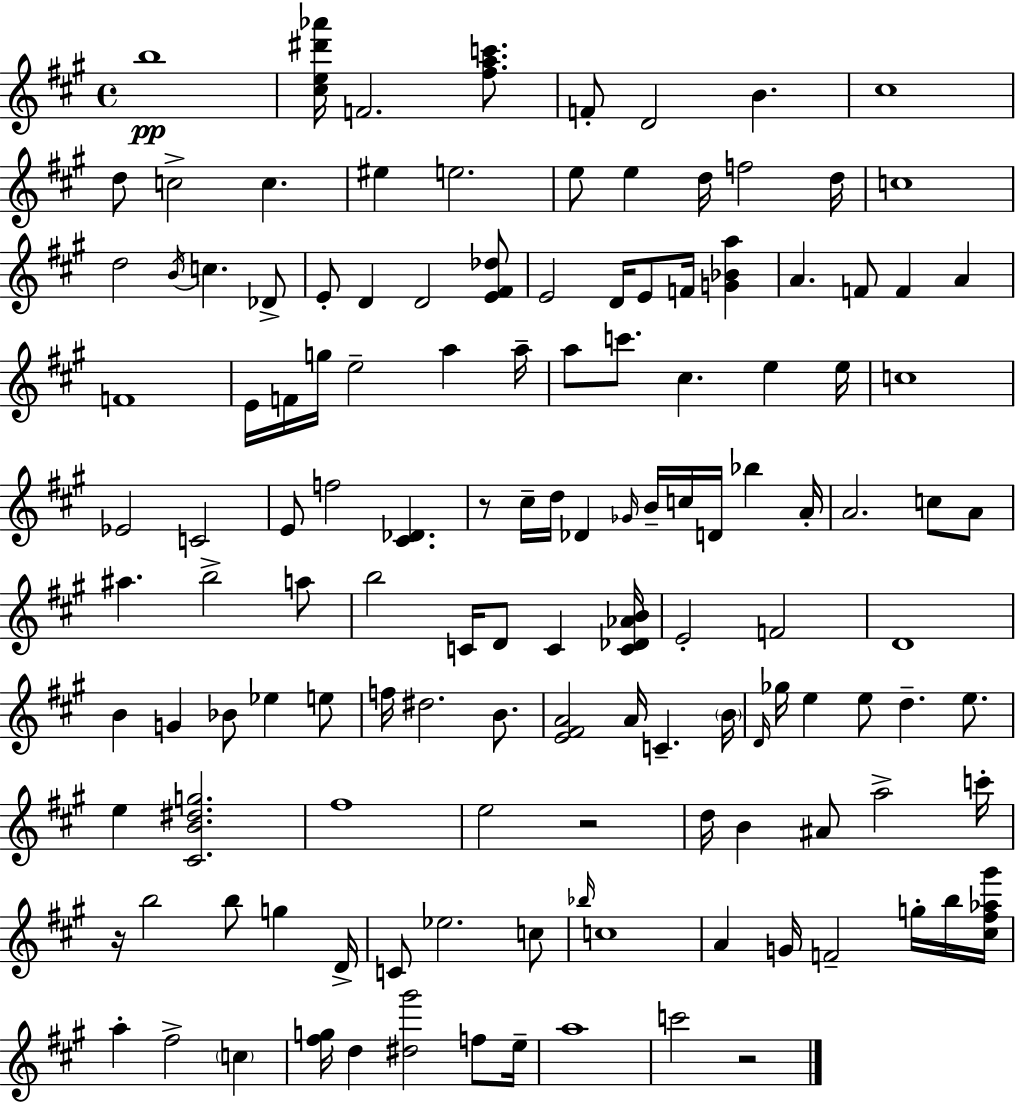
X:1
T:
M:C
L:1/8
K:A
!pp!b8 | [ce^d'_a']/2 =F6 [^f=a=c']3/2 | .=F D4 B3 | c8 |
d !accent!=c4 =c3 | ^e2 =e6 | e e2 d/2 =f4 d/2 | =c8 |
d4 {/B/2} =c3 !accent!_D | .E D2 D4 [EF_d] | E4 D/2 E =F/2 [=G_Ba]2 | A3 =F =F2 A2 |
=F8 | E/2 =F/2 =g/2 !tenuto!e4 a2 !tenuto!a/2 | a =c'3/2 ^c3 e2 e/2 | =c8 |
_E4 =C4 | E =f4 [C_D]3 | z !tenuto!c/2 d/2 _D2 {_G/2} !tenuto!B/2 =c/2 =D/2 _b2 .A/2 | A6 =c A |
^a3 !accent!b4 =a | b4 =C/2 D =C2 [=C_D_AB]/2 | .E4 =F4 | D8 |
B2 =G2 _B _e2 =e | =f/2 ^d6 B3/2 | [EFA]4 A/2 !tenuto!=C3 B/2 | {D/2} _g/2 e2 e !tenuto!d3 e3/2 |
e2 [CB^d=g]6 | f8 | e4 z4 | d/2 B2 ^A !accent!=a4 .=c'/2 |
z/2 b4 b =g2 !accent!D/2 | =C _e6 =c | {_b/2} =c8 | A2 =G/2 !tenuto!=F4 .=g/2 b/2 [c^f_a^g']/2 |
.a2 !accent!f4 =c2 | [f=g]/2 d2 [^d^g']4 =f !tenuto!e/2 | a8 | =c'4 z4 |]